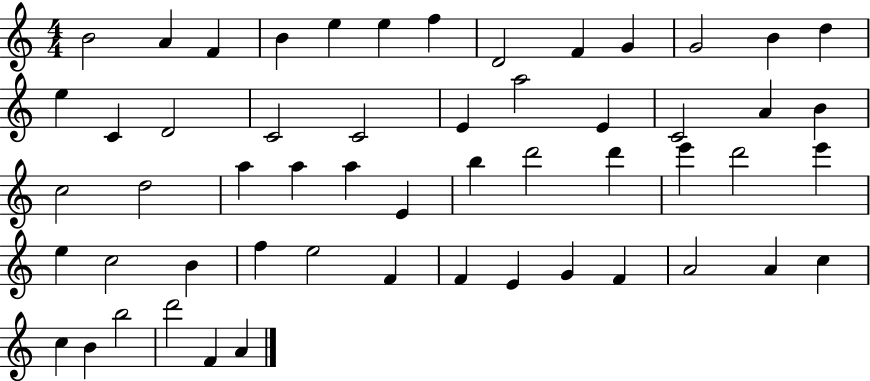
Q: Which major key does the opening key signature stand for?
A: C major